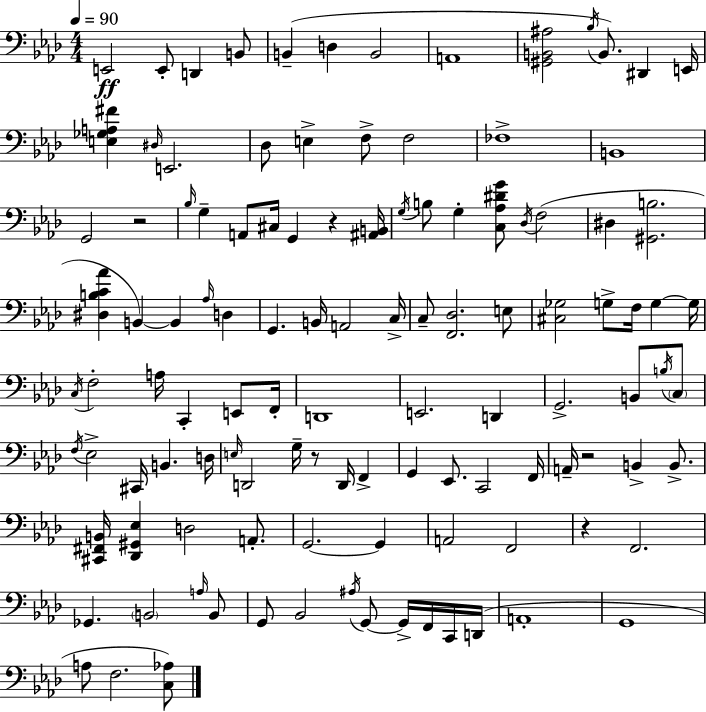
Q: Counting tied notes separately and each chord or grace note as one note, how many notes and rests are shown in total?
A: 115